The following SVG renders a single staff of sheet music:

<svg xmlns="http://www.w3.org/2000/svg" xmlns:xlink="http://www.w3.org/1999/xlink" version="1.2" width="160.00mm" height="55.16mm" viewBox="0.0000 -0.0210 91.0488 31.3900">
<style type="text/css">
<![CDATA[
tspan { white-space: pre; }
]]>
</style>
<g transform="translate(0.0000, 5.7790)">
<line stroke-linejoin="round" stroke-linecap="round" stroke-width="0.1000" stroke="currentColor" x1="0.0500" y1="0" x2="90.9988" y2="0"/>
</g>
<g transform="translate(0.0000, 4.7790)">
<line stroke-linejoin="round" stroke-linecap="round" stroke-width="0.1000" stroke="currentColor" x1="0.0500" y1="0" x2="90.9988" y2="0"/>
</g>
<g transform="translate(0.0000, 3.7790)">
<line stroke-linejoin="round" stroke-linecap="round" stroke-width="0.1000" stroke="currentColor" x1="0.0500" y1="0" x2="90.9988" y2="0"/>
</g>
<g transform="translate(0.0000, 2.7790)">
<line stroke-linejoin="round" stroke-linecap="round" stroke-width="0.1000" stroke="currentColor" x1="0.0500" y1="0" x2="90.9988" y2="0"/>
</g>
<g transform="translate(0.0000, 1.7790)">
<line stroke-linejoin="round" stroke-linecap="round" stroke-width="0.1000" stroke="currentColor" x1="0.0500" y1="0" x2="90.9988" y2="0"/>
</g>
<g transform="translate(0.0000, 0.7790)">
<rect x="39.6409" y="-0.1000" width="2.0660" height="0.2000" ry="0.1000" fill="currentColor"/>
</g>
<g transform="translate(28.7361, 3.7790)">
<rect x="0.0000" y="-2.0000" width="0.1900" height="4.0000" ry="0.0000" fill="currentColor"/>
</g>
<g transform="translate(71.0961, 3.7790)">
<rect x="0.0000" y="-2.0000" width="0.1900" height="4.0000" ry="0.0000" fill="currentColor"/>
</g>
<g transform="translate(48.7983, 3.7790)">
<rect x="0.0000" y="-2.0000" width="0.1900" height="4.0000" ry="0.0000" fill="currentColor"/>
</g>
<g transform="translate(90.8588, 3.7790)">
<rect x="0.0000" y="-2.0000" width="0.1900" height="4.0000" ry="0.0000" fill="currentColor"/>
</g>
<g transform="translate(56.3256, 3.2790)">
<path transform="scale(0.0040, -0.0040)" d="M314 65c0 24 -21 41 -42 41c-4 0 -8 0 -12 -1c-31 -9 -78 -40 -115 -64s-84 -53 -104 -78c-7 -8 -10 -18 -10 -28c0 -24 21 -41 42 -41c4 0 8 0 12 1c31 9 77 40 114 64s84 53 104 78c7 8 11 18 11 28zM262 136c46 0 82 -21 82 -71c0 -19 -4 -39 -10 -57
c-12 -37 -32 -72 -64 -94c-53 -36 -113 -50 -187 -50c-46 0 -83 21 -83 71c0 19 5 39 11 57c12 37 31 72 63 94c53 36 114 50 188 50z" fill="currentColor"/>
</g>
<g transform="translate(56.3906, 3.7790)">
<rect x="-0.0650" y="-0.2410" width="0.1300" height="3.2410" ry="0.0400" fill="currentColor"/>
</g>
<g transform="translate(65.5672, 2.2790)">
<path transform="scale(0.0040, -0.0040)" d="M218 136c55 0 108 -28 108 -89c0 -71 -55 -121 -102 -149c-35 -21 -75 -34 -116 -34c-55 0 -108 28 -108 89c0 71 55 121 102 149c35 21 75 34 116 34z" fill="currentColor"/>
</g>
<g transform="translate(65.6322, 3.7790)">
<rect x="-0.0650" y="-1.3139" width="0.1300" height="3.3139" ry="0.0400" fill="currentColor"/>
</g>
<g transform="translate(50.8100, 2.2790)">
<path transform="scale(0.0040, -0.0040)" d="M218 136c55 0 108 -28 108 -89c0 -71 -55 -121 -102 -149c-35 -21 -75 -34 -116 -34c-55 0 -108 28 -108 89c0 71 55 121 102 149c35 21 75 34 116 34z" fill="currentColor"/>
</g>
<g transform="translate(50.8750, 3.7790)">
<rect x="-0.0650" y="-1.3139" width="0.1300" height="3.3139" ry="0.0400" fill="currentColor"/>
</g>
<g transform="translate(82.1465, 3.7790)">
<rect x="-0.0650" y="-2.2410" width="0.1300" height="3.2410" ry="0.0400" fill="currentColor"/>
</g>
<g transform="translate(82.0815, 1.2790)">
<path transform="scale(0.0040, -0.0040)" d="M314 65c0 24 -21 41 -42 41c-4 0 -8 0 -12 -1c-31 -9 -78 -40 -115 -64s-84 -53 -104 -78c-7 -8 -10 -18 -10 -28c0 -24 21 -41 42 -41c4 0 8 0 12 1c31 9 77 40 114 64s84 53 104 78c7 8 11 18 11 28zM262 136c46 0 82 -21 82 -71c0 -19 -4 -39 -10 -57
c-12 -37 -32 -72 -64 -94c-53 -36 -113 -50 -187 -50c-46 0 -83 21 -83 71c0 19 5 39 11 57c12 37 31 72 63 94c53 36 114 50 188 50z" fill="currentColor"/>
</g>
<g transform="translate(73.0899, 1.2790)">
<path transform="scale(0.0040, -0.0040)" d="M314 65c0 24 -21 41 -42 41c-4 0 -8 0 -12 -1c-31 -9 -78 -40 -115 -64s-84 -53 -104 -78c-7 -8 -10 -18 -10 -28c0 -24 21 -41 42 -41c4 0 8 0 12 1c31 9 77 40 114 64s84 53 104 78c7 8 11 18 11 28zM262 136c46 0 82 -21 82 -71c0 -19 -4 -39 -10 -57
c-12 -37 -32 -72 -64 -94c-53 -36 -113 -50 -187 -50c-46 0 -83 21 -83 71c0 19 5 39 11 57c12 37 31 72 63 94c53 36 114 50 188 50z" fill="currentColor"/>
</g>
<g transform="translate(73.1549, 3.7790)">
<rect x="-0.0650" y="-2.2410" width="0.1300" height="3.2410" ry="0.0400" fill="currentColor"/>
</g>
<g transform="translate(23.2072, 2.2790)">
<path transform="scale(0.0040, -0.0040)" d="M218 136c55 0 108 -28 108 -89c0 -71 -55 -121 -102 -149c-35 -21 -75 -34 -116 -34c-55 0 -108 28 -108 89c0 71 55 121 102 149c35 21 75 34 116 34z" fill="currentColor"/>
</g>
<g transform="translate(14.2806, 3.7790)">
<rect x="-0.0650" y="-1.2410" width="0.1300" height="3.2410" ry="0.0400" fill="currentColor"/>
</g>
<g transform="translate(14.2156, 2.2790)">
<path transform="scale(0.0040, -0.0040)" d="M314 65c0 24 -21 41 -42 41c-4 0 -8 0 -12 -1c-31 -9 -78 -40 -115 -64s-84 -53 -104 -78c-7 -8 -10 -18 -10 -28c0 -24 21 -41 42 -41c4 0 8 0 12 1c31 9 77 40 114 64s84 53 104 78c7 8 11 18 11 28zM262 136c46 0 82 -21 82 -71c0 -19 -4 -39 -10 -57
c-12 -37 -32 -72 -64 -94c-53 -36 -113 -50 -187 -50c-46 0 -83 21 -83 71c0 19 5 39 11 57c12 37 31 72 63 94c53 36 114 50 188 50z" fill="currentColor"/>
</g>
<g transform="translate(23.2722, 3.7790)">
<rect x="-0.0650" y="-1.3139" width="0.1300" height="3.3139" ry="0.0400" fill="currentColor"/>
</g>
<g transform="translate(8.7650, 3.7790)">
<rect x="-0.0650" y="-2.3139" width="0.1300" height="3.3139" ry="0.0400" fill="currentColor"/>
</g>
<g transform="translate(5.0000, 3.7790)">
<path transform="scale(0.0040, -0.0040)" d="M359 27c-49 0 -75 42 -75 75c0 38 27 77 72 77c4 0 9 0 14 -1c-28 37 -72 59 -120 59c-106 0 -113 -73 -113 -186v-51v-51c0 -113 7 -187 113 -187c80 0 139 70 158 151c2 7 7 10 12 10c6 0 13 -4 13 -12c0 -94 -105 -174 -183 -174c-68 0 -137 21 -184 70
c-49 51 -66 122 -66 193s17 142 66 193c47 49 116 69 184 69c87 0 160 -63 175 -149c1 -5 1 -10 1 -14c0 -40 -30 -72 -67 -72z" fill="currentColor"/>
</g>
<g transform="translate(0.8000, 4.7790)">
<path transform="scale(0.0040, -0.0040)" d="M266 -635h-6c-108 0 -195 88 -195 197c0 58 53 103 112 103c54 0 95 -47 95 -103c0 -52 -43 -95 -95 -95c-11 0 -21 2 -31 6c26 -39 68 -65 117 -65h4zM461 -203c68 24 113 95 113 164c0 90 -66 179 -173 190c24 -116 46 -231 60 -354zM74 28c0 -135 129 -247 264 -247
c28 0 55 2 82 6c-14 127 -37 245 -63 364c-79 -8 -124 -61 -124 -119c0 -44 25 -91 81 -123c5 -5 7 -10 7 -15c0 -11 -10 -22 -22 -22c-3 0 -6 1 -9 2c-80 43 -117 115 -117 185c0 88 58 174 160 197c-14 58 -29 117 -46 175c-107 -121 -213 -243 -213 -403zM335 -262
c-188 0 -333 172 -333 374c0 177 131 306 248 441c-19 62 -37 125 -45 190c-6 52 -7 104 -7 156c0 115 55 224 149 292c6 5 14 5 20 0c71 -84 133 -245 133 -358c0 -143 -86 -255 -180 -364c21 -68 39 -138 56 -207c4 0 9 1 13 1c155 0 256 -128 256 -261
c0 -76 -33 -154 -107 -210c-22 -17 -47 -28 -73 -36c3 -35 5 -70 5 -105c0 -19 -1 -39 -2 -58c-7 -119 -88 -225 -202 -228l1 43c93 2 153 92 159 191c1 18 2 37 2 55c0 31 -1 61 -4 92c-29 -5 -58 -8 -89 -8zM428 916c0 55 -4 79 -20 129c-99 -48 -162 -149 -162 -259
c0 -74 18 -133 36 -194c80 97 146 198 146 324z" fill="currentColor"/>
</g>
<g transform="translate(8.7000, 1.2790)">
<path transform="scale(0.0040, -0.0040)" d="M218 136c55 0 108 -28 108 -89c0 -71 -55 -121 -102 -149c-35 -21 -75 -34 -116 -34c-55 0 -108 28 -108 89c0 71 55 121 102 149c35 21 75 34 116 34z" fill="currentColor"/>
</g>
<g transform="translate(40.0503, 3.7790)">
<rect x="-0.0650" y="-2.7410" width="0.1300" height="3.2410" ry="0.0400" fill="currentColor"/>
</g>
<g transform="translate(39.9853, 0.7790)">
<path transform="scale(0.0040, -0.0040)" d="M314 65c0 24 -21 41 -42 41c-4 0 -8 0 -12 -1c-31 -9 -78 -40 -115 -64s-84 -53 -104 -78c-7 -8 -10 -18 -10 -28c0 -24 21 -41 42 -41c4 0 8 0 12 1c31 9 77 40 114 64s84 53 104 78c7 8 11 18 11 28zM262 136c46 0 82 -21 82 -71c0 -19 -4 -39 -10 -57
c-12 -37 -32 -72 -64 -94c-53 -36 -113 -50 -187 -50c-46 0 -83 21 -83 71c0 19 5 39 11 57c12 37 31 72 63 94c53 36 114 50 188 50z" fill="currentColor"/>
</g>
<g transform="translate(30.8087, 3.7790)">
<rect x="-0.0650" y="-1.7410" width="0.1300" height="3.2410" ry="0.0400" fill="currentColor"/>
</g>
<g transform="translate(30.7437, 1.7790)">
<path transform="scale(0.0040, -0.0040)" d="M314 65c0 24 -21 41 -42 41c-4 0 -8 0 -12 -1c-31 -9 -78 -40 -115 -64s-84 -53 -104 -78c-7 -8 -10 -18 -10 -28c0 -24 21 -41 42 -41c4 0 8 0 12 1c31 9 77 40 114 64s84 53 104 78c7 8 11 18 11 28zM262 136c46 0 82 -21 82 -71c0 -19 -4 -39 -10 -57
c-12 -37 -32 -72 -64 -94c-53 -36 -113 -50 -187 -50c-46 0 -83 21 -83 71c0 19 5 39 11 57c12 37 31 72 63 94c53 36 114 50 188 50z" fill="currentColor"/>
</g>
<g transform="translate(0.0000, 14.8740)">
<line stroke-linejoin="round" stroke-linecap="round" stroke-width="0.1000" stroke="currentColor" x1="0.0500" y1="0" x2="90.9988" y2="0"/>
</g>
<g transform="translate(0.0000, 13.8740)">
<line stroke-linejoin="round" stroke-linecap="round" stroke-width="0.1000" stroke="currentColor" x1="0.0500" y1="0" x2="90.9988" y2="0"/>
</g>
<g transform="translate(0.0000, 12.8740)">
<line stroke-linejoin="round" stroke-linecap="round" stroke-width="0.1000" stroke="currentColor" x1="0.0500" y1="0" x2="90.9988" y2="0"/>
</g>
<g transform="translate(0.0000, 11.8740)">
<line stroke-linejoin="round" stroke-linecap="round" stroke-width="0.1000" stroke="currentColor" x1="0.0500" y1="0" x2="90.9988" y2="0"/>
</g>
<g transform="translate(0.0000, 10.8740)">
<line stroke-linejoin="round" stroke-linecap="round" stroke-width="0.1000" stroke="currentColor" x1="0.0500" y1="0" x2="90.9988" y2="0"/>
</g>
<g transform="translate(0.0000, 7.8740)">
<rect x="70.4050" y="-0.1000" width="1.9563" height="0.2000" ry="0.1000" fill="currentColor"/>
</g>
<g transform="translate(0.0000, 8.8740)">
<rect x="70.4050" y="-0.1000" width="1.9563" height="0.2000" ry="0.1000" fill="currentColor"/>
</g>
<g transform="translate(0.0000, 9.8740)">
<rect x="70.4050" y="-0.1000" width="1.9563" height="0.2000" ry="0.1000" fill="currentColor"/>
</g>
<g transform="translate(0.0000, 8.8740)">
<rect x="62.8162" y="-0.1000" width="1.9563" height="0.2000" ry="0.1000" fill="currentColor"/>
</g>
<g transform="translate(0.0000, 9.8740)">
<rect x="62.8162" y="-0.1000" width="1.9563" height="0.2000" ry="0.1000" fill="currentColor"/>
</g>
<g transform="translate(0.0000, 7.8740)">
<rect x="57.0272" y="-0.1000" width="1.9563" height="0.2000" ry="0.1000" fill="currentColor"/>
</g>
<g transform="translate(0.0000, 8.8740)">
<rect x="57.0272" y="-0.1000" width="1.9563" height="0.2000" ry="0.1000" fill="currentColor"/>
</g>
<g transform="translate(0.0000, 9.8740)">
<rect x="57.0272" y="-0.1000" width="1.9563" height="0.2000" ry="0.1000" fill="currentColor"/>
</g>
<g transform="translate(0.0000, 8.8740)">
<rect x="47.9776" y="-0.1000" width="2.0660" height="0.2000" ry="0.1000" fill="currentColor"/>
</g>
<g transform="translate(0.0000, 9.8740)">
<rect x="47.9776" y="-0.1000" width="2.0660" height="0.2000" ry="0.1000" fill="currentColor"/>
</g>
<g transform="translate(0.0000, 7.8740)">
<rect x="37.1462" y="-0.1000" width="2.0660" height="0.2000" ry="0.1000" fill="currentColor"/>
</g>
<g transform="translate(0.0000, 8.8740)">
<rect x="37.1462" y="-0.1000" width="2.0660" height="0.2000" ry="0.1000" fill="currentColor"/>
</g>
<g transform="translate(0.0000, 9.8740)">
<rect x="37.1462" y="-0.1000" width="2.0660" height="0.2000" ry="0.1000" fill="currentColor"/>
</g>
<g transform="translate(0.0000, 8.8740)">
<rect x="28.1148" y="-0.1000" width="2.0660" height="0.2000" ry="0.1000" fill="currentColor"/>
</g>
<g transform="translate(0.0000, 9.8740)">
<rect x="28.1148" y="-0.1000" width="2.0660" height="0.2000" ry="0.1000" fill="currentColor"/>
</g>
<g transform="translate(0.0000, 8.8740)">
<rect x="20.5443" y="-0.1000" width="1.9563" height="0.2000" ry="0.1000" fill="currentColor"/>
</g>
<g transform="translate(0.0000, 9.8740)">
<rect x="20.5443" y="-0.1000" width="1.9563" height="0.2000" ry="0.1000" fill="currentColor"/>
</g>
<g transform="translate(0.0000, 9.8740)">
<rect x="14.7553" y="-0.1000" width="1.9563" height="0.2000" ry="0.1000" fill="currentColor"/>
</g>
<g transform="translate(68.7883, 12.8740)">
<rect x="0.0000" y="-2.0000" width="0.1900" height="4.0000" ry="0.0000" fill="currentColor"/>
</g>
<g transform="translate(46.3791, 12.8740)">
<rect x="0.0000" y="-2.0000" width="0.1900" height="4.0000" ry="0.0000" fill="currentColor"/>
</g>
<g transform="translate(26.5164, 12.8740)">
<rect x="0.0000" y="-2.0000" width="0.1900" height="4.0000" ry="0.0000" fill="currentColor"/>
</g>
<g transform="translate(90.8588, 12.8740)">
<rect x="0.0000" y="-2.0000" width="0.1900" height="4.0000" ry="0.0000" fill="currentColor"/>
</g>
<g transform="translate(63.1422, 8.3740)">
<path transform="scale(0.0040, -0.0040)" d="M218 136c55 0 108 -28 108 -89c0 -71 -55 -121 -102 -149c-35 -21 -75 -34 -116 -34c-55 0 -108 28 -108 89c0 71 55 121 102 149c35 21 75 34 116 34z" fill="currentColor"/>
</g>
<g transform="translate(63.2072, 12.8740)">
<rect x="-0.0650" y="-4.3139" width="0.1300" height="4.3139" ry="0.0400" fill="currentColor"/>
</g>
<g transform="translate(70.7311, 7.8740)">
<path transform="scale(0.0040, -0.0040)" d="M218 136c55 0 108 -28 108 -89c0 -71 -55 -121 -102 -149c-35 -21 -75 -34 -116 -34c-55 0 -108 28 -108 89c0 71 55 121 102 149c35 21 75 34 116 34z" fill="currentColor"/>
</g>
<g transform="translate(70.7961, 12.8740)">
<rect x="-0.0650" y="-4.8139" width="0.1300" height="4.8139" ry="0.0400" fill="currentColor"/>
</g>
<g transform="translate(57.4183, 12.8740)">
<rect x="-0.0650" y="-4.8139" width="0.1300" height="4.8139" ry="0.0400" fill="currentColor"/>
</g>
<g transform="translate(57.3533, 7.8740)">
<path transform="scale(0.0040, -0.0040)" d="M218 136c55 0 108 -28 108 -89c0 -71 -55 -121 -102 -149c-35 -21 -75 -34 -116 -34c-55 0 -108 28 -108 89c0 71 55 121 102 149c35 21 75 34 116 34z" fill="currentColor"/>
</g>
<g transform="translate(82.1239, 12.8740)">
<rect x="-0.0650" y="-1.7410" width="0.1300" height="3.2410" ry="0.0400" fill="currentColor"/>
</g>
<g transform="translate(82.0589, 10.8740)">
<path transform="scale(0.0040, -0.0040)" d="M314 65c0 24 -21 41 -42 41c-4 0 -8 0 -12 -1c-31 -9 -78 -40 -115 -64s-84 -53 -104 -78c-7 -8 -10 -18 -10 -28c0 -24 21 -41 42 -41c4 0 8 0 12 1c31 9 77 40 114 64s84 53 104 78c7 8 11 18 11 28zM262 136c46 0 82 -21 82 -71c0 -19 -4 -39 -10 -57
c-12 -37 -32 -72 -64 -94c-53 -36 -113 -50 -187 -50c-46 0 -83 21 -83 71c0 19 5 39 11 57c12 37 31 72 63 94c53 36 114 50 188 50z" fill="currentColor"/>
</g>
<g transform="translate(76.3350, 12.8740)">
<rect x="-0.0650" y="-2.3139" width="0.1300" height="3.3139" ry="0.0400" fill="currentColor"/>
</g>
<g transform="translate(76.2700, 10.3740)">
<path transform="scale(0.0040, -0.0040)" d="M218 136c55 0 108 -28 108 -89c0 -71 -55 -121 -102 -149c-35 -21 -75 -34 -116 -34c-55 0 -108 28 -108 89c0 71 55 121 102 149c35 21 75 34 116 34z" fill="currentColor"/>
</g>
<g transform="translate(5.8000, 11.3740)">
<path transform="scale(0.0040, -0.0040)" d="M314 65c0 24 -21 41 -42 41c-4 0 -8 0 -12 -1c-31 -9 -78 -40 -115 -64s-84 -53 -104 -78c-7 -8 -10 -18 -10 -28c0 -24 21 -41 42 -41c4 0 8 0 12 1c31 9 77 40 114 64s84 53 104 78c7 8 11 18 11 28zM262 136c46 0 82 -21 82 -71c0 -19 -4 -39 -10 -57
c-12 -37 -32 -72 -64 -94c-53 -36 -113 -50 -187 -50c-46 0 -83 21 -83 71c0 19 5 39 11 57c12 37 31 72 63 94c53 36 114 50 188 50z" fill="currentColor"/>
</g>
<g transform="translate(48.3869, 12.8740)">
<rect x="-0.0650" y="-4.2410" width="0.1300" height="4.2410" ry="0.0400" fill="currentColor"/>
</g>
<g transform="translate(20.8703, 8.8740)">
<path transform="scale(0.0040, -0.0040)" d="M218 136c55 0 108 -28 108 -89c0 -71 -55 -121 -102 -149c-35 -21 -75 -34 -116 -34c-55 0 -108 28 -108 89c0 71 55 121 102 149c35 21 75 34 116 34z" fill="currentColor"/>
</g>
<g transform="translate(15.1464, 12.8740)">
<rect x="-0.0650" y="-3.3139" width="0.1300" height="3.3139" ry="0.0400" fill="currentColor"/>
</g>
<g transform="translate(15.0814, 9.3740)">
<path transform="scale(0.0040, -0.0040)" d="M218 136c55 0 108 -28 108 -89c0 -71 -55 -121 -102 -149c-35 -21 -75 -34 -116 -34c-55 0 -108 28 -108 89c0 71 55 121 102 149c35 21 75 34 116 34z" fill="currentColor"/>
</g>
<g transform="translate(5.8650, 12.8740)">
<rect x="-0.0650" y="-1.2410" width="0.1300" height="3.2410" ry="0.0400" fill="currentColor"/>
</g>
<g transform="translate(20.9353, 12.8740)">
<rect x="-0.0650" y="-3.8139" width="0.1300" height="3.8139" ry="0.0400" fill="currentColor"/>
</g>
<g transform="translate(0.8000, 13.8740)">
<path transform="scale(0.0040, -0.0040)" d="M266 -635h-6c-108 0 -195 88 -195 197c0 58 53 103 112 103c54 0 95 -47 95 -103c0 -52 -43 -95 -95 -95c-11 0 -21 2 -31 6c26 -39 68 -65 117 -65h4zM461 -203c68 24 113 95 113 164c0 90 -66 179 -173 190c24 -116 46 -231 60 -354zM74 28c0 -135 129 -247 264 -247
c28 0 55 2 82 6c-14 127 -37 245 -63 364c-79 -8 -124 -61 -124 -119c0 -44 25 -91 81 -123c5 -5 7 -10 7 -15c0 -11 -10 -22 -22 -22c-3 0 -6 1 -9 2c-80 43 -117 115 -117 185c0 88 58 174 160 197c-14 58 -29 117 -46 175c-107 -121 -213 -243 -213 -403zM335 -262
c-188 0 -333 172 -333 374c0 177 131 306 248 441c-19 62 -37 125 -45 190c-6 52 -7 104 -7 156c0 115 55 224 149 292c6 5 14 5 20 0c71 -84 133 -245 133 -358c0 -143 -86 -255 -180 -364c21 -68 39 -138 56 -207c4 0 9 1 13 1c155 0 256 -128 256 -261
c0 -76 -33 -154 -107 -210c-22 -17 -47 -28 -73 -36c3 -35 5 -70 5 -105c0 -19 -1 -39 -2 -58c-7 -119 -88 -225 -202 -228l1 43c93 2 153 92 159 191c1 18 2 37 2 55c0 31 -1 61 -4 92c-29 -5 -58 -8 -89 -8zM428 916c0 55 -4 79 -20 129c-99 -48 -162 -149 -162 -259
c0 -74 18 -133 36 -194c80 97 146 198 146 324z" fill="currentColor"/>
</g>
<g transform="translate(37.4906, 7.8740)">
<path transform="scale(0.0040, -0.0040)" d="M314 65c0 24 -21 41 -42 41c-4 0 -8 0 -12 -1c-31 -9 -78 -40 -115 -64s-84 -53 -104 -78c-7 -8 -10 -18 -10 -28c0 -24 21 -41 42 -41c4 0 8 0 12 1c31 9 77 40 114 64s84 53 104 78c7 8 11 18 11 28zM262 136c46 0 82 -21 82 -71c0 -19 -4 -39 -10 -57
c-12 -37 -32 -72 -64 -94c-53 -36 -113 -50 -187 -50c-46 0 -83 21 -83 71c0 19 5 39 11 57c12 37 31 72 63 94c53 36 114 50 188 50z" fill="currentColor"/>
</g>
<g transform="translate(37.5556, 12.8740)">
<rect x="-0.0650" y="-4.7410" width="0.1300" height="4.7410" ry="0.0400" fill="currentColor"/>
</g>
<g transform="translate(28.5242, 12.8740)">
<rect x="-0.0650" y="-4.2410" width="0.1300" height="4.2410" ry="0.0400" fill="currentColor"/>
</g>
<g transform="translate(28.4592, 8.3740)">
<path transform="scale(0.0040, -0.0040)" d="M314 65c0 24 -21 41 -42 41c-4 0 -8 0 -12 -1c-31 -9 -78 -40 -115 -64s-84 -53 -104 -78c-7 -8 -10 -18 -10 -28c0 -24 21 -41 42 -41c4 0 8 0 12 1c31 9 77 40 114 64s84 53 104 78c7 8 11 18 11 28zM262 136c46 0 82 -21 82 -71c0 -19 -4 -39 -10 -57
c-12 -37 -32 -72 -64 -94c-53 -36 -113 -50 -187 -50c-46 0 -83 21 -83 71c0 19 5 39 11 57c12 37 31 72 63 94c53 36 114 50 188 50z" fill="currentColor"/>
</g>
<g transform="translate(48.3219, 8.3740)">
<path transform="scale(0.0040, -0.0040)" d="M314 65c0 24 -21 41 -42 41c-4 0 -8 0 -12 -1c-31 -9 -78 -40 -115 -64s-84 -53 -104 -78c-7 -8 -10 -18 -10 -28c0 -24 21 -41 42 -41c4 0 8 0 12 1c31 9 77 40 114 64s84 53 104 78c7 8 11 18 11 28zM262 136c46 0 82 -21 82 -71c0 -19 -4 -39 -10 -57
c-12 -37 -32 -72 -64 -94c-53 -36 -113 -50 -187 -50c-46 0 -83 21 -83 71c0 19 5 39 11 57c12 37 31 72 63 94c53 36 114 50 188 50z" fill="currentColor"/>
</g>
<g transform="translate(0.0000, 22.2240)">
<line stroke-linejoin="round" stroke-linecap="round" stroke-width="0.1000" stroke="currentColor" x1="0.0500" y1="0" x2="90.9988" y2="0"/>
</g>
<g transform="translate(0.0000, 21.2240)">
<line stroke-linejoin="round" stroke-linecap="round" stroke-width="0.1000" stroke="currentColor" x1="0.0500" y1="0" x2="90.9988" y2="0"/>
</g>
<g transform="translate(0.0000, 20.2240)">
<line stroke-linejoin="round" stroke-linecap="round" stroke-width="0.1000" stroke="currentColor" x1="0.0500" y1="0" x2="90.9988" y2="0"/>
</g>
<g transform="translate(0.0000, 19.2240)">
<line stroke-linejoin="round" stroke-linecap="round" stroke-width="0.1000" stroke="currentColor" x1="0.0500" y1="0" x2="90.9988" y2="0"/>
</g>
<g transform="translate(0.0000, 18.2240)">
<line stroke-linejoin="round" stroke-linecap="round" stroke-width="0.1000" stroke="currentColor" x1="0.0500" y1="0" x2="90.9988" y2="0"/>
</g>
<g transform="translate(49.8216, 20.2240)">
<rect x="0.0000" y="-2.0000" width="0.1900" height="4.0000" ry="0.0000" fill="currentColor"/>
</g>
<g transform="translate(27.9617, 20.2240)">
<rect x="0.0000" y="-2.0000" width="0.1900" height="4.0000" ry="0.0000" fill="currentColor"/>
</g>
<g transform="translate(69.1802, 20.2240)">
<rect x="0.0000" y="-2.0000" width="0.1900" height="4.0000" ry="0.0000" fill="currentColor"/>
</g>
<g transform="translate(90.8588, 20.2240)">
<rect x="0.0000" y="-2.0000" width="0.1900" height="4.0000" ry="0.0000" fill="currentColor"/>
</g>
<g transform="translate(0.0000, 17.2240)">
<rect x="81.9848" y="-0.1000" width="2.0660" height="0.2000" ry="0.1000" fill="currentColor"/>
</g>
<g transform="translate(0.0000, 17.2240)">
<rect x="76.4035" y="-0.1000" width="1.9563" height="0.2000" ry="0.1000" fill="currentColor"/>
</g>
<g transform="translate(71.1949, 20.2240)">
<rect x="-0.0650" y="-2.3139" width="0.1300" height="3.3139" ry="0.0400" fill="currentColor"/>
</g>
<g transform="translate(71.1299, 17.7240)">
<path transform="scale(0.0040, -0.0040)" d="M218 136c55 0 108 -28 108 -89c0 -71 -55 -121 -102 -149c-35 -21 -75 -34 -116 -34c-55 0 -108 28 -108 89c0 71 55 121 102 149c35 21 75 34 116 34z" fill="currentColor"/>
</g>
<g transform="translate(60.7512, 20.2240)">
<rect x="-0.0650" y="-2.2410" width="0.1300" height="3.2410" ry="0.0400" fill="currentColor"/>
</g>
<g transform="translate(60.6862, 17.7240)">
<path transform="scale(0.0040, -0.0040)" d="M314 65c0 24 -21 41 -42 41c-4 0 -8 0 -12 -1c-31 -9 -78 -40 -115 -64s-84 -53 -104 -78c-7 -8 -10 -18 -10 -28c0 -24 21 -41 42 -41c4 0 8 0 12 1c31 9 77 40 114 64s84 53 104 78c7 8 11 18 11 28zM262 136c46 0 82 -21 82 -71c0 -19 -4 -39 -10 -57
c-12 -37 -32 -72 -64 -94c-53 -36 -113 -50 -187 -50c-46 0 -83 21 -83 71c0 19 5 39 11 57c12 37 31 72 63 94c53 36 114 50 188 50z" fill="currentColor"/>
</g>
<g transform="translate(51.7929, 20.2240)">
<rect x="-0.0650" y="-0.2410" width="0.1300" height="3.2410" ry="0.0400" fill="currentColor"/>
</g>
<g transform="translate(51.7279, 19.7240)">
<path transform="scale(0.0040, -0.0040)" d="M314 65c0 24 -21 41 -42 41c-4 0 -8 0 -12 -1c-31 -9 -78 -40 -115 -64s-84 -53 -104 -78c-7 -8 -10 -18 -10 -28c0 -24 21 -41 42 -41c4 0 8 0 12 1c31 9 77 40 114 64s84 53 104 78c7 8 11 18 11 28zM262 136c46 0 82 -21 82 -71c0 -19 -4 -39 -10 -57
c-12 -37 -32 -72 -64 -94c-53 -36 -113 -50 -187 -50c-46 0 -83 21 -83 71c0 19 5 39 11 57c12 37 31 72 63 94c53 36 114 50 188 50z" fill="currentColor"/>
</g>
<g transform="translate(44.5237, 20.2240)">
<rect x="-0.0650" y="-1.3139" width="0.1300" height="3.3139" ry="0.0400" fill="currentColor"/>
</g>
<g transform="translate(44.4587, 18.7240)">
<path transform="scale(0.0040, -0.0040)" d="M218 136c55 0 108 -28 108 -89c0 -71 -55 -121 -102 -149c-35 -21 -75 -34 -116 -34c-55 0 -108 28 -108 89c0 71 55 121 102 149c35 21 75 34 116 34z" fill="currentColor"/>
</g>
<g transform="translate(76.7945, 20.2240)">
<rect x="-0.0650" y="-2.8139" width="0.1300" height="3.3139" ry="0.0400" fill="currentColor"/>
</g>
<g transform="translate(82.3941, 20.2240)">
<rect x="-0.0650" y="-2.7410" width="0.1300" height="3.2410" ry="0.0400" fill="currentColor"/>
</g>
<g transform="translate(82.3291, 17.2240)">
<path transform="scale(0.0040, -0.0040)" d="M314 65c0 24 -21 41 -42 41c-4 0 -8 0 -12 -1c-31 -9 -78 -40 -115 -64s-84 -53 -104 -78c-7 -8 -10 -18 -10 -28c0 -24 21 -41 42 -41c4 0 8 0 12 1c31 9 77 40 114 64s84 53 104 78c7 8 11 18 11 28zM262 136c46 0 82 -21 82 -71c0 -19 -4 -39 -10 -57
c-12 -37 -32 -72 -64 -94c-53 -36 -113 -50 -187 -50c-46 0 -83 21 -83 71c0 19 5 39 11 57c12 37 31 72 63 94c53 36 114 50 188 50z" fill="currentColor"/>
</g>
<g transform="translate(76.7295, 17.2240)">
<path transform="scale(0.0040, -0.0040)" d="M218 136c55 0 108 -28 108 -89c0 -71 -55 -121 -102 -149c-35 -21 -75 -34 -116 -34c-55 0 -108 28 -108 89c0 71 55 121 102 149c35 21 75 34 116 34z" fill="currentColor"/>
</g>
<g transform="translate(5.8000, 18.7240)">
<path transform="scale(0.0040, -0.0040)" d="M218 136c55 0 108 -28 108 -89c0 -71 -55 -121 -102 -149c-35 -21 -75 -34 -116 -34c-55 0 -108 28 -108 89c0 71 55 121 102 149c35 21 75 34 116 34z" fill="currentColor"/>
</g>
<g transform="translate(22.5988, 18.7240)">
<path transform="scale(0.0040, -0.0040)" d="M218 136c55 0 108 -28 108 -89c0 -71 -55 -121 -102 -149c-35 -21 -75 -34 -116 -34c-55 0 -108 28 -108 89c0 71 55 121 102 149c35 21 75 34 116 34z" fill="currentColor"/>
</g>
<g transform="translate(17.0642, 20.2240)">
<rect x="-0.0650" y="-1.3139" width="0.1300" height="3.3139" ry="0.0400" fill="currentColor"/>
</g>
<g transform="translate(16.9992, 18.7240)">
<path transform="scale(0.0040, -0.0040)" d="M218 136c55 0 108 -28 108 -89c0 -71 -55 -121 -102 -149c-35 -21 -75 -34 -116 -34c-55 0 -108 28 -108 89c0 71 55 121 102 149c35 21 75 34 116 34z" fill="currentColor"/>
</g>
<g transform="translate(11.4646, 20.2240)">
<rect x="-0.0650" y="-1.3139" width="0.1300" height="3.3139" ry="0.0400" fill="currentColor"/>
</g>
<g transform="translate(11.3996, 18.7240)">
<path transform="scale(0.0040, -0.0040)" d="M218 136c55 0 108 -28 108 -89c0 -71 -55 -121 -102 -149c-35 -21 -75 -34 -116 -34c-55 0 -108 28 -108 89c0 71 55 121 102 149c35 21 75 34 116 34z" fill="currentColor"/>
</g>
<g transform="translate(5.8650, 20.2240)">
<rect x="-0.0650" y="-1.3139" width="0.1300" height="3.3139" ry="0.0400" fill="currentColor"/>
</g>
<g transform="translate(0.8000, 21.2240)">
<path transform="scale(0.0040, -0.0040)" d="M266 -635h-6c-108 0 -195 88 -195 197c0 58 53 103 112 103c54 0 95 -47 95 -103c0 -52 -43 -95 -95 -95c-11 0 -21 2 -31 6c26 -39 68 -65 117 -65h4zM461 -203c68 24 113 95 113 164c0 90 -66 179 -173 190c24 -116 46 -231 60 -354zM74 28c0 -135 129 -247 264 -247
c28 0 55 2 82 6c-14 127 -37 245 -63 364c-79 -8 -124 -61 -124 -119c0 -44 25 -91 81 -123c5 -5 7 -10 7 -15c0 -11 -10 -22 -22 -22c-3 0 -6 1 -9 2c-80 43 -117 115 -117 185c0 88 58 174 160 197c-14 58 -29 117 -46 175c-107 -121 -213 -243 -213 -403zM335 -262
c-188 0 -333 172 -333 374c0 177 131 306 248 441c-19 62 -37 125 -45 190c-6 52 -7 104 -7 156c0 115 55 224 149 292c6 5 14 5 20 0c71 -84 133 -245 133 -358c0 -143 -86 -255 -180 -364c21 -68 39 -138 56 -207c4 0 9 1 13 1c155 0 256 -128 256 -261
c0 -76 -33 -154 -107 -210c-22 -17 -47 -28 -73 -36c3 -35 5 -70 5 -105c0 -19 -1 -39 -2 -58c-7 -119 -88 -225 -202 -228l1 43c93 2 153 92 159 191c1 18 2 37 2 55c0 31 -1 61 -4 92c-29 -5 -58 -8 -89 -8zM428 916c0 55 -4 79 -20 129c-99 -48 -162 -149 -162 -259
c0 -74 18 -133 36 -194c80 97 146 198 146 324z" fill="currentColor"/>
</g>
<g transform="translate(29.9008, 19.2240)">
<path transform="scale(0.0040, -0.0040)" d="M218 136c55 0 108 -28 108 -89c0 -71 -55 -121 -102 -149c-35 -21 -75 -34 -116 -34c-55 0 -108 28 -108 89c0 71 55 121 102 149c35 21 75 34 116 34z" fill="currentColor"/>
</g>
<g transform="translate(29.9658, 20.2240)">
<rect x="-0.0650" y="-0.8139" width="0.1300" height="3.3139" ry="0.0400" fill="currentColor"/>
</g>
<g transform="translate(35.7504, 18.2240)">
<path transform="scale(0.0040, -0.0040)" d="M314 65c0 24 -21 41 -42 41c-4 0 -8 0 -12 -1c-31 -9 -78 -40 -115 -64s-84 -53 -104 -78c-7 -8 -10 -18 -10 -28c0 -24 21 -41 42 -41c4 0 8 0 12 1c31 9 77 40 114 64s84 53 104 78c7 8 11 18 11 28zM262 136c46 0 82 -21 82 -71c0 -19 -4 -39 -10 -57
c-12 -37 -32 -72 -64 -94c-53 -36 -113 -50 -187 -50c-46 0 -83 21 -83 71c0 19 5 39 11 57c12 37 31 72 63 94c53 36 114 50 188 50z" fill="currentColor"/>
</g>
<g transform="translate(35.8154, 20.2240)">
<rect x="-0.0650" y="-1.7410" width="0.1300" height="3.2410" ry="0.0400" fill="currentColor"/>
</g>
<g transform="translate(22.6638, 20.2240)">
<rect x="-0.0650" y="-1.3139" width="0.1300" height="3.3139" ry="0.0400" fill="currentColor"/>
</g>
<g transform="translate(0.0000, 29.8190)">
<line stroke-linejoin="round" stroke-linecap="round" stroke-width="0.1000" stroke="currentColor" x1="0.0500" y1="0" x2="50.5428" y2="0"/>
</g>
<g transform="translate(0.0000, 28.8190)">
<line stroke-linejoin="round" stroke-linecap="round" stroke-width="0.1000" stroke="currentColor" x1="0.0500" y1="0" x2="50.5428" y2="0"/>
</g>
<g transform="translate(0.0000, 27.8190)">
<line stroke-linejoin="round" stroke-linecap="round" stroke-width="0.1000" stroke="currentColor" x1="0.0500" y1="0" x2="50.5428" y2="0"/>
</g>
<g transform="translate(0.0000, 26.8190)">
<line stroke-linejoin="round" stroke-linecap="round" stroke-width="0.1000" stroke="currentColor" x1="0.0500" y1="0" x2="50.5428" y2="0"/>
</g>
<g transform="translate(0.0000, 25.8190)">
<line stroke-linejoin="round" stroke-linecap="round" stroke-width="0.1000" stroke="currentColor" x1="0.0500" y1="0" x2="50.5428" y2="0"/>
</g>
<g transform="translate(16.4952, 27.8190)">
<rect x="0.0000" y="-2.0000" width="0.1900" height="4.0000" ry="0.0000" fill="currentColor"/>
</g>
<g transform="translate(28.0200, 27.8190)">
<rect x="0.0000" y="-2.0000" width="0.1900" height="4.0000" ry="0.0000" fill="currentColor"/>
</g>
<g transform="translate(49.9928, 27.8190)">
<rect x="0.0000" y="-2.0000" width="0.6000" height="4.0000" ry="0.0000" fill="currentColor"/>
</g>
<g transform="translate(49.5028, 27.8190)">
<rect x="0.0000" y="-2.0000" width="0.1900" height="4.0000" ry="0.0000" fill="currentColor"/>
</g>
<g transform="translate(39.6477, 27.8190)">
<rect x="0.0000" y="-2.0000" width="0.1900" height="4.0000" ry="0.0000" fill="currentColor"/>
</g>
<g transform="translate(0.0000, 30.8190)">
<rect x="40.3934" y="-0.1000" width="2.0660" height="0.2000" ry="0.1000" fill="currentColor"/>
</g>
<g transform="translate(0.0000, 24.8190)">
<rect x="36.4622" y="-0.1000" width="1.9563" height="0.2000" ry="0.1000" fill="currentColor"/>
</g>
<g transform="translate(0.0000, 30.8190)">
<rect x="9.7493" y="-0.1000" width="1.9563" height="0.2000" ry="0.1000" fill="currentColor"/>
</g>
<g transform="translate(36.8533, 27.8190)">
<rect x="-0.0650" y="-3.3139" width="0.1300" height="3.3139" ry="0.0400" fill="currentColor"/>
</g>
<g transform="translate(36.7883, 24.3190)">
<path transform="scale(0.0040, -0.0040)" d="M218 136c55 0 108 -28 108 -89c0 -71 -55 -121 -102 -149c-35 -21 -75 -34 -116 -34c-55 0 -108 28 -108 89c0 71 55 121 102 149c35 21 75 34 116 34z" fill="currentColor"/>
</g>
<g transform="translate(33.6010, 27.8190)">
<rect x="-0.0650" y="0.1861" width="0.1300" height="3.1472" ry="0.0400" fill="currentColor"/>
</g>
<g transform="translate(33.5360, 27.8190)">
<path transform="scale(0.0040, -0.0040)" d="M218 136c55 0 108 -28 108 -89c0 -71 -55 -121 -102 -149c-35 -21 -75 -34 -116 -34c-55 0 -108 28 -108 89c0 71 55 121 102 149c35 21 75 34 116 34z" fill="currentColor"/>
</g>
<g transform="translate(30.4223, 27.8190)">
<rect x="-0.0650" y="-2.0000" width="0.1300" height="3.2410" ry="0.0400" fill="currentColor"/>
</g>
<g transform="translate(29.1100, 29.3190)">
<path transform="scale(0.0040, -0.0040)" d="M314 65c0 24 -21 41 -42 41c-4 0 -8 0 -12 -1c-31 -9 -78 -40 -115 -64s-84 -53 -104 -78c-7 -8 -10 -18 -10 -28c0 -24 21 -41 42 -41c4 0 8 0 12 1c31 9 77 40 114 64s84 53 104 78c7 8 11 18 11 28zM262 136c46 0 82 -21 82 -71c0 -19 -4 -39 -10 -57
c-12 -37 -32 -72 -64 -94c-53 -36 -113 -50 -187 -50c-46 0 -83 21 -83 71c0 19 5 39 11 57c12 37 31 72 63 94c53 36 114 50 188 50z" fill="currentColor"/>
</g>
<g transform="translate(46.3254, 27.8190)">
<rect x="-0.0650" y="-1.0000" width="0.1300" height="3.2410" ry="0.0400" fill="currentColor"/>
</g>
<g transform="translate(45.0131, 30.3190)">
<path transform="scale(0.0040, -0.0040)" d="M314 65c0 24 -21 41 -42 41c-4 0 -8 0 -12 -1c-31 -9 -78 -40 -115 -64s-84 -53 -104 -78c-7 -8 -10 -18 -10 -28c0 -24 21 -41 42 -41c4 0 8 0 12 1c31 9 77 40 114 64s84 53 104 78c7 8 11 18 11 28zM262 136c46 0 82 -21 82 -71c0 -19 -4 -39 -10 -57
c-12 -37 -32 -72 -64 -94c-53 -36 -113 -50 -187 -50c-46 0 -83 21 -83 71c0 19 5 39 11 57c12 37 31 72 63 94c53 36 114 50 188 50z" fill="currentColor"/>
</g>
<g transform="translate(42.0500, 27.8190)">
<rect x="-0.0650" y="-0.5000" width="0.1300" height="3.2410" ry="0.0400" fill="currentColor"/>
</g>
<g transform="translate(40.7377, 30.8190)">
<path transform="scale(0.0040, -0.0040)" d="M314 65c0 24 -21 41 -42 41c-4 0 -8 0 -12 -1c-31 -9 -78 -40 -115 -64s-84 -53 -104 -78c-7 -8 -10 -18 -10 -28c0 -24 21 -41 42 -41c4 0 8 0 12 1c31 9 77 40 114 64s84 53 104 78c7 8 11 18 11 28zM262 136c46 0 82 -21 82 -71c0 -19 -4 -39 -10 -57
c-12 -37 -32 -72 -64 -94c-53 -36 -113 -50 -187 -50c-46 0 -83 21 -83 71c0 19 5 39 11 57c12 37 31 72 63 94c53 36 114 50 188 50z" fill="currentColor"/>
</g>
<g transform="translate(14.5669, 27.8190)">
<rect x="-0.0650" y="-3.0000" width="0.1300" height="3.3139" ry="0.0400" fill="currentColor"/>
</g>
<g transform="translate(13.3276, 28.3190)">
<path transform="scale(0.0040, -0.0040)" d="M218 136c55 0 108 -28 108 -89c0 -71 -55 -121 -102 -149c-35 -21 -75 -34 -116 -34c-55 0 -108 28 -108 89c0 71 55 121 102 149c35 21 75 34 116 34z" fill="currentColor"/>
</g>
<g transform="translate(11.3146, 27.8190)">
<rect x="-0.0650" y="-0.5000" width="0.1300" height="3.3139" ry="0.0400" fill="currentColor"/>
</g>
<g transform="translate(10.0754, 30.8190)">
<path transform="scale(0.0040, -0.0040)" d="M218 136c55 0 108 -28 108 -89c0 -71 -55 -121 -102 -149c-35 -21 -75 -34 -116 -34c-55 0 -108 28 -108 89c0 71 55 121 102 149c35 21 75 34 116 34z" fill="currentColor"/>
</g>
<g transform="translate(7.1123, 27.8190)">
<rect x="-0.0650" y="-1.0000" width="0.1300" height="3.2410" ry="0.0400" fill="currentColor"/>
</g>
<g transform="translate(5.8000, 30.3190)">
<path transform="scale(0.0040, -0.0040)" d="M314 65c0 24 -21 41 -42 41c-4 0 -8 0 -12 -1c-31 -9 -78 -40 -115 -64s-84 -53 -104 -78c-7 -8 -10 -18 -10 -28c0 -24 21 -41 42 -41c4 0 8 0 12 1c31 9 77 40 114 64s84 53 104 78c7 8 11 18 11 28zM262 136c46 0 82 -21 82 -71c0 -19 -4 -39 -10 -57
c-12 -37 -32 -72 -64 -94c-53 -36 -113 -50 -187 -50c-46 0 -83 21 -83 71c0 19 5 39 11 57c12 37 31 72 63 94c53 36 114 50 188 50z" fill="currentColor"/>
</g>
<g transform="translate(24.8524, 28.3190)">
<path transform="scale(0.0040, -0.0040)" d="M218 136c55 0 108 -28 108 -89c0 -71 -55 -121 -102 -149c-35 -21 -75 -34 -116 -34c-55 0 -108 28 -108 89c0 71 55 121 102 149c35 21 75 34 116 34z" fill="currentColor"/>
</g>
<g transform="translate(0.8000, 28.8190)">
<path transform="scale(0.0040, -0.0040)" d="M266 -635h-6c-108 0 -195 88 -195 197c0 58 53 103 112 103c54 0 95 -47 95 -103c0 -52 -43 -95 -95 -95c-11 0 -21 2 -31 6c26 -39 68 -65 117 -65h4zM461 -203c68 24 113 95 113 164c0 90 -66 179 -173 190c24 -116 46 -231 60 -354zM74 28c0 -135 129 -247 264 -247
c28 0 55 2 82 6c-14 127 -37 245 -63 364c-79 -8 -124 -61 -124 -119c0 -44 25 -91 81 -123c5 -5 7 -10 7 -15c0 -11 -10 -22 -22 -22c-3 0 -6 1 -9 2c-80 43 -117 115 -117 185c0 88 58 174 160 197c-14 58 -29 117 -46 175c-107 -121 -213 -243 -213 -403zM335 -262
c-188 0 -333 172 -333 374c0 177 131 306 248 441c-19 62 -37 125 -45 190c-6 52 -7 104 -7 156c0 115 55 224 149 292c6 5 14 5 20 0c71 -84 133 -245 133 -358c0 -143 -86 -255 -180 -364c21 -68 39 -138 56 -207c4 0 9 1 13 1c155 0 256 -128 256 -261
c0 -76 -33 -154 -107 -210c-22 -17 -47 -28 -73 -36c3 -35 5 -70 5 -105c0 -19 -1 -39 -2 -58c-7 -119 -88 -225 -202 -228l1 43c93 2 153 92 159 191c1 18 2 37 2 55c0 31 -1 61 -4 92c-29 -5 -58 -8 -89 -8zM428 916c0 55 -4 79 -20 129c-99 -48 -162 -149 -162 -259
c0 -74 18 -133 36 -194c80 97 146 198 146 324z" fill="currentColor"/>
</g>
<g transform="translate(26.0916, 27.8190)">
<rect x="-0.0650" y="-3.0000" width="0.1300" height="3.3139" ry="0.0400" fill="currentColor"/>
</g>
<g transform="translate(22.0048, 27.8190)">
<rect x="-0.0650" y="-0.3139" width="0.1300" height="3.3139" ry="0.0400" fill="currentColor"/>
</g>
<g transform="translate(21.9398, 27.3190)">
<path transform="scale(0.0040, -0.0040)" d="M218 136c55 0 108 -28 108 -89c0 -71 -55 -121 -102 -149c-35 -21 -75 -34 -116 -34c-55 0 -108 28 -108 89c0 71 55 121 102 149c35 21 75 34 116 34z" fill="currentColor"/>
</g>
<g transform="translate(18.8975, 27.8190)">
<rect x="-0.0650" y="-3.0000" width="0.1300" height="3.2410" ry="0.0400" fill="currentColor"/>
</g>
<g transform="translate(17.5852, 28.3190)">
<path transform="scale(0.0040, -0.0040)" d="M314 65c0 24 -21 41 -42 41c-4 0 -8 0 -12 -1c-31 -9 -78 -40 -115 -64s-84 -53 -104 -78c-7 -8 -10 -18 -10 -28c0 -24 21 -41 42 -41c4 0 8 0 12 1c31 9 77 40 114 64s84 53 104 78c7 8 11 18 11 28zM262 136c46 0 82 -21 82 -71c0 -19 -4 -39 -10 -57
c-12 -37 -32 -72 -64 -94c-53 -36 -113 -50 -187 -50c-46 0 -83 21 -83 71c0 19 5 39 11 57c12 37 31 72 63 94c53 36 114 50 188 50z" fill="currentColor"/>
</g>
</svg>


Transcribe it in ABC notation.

X:1
T:
M:C
L:1/8
K:C
g2 e4 e2 | f4 a4 | e2 c4 e2 | g4 g4 |
e4 b2 c'2 | d'4 e'4 | d'4 e'2 d'2 | e'2 g2 f4 |
e2 e2 e2 e2 | d2 f4 e2 | c4 g4 | g2 a2 a4 |
D4 C2 A2 | A4 c2 A2 | F4 B2 b2 | C4 D4 |]